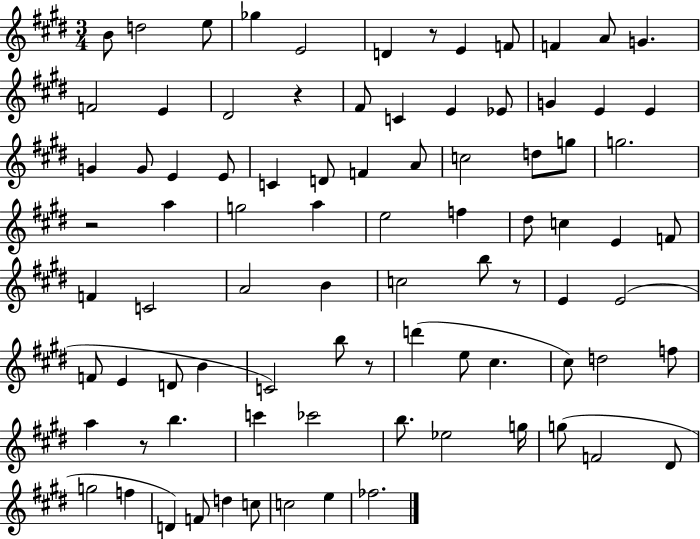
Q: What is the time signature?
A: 3/4